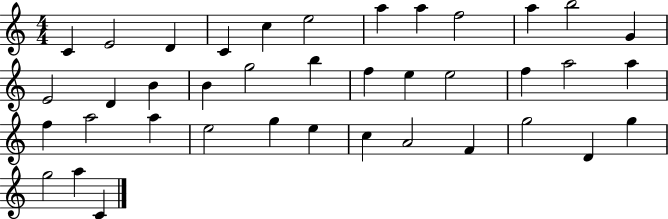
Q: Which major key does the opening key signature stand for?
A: C major